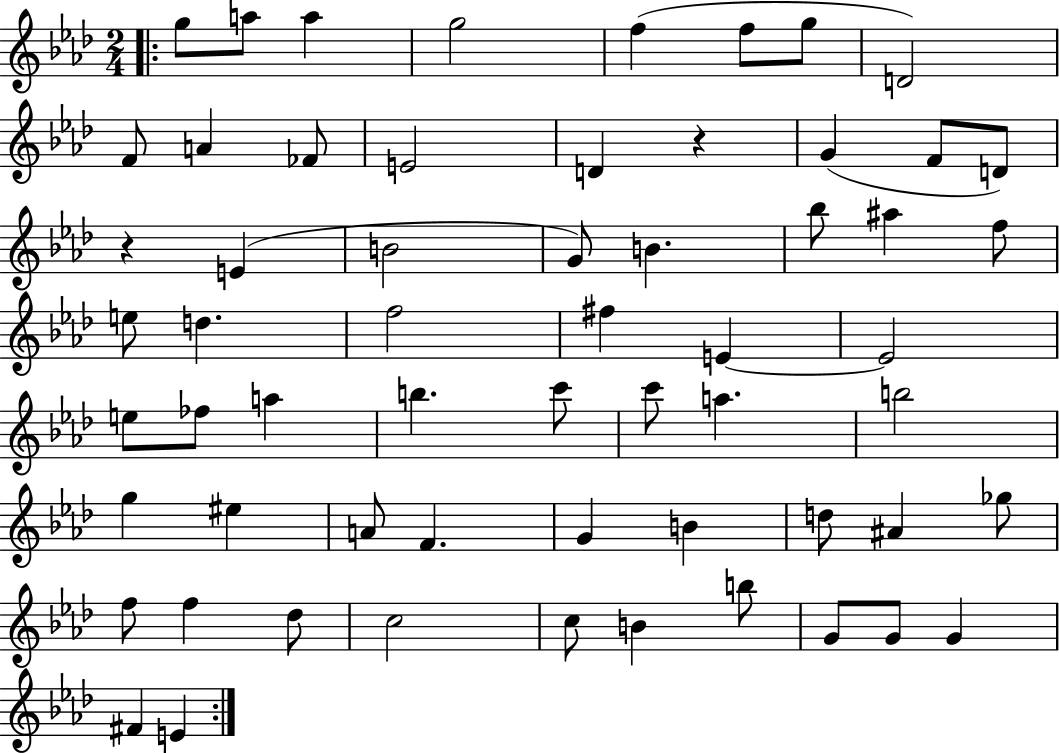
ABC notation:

X:1
T:
M:2/4
L:1/8
K:Ab
|: g =a =a2 | g4 | (f2 f g | =D4) |
F =A2 _F | =E4 | =D2 z2 | (G2 F =D) |
z2 (=E2 | =B4 | G) =B3 | b ^a2 f |
=e =d3 | f4 | ^f2 =E2- | =E4 |
=e _f =a2 | =b3 c' | c' =a3 | =b4 |
g2 ^e2 | =A F3 | G2 =B2 | =d ^A2 _g |
f f2 d | c4 | c =B2 =b | G G G2 |
^F2 =E2 :|